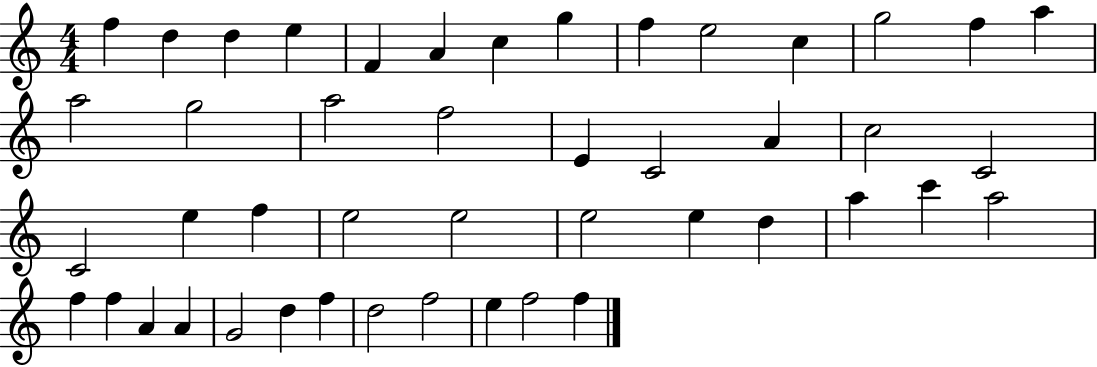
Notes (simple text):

F5/q D5/q D5/q E5/q F4/q A4/q C5/q G5/q F5/q E5/h C5/q G5/h F5/q A5/q A5/h G5/h A5/h F5/h E4/q C4/h A4/q C5/h C4/h C4/h E5/q F5/q E5/h E5/h E5/h E5/q D5/q A5/q C6/q A5/h F5/q F5/q A4/q A4/q G4/h D5/q F5/q D5/h F5/h E5/q F5/h F5/q